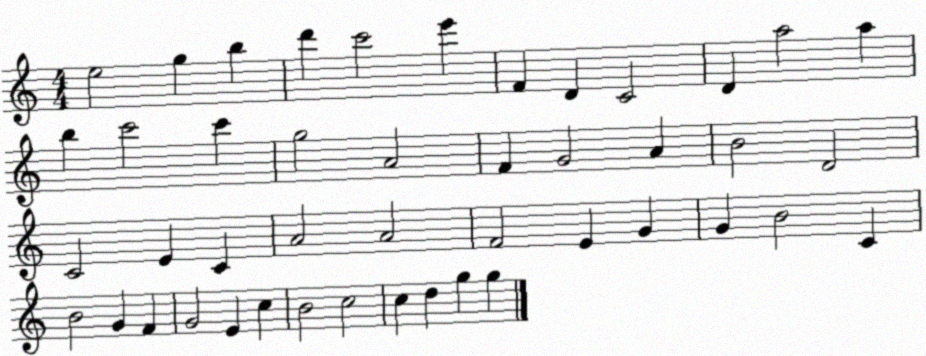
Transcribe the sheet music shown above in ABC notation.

X:1
T:
M:4/4
L:1/8
K:C
e4 g2 b2 | d'2 c'4 e'2 | F2 D2 C4 | D2 a4 a2 |
b2 c'4 c'2 | g4 A4 | F2 G4 A2 | B4 D4 |
C4 E2 C2 | A4 A4 | F4 E2 G2 | G2 B4 C2 |
B4 G2 F2 | G4 E2 c2 | B4 c4 | c2 d2 g2 g2 |]